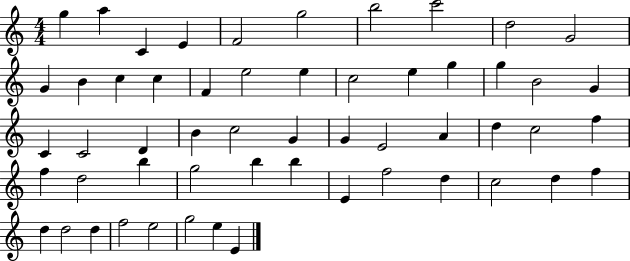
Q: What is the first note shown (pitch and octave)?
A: G5